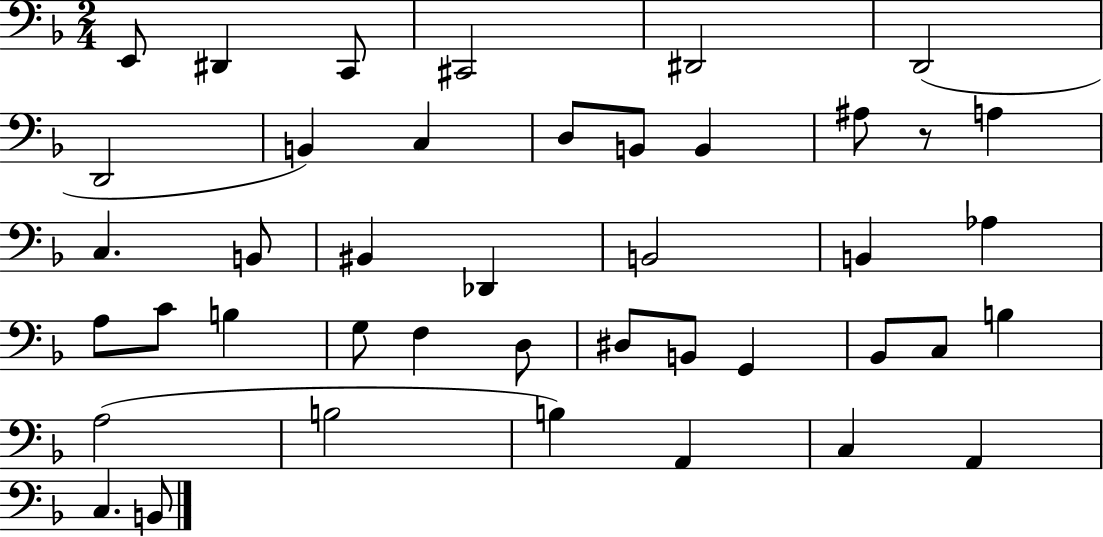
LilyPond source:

{
  \clef bass
  \numericTimeSignature
  \time 2/4
  \key f \major
  e,8 dis,4 c,8 | cis,2 | dis,2 | d,2( | \break d,2 | b,4) c4 | d8 b,8 b,4 | ais8 r8 a4 | \break c4. b,8 | bis,4 des,4 | b,2 | b,4 aes4 | \break a8 c'8 b4 | g8 f4 d8 | dis8 b,8 g,4 | bes,8 c8 b4 | \break a2( | b2 | b4) a,4 | c4 a,4 | \break c4. b,8 | \bar "|."
}